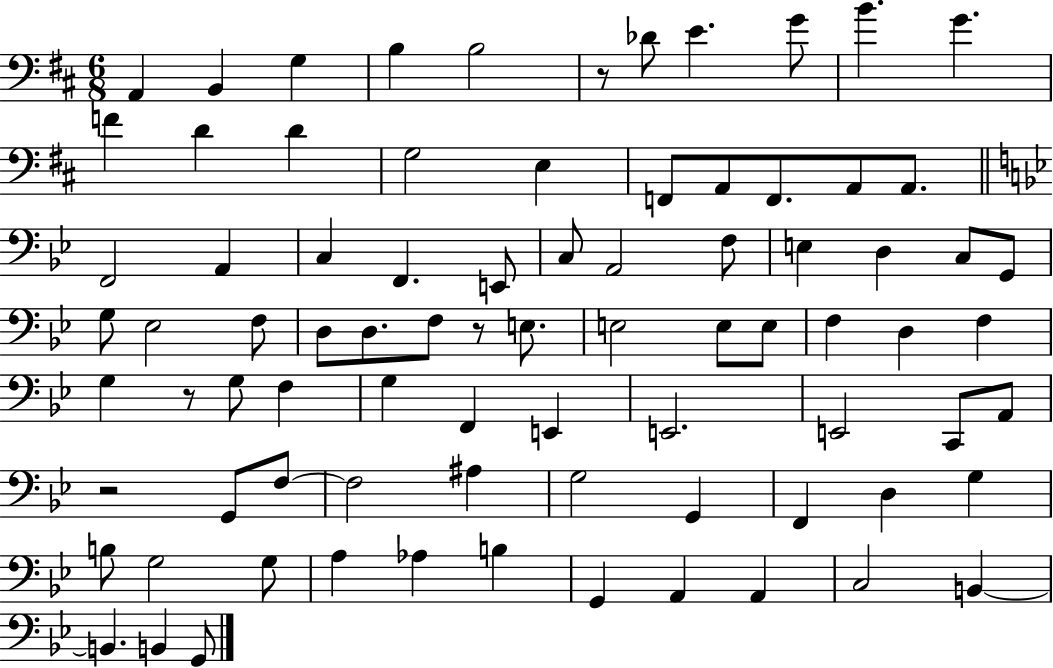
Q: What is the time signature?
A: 6/8